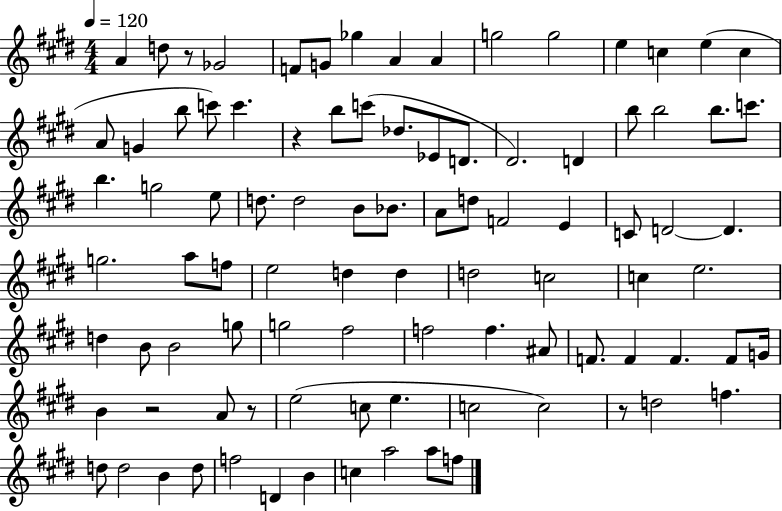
A4/q D5/e R/e Gb4/h F4/e G4/e Gb5/q A4/q A4/q G5/h G5/h E5/q C5/q E5/q C5/q A4/e G4/q B5/e C6/e C6/q. R/q B5/e C6/e Db5/e. Eb4/e D4/e. D#4/h. D4/q B5/e B5/h B5/e. C6/e. B5/q. G5/h E5/e D5/e. D5/h B4/e Bb4/e. A4/e D5/e F4/h E4/q C4/e D4/h D4/q. G5/h. A5/e F5/e E5/h D5/q D5/q D5/h C5/h C5/q E5/h. D5/q B4/e B4/h G5/e G5/h F#5/h F5/h F5/q. A#4/e F4/e. F4/q F4/q. F4/e G4/s B4/q R/h A4/e R/e E5/h C5/e E5/q. C5/h C5/h R/e D5/h F5/q. D5/e D5/h B4/q D5/e F5/h D4/q B4/q C5/q A5/h A5/e F5/e